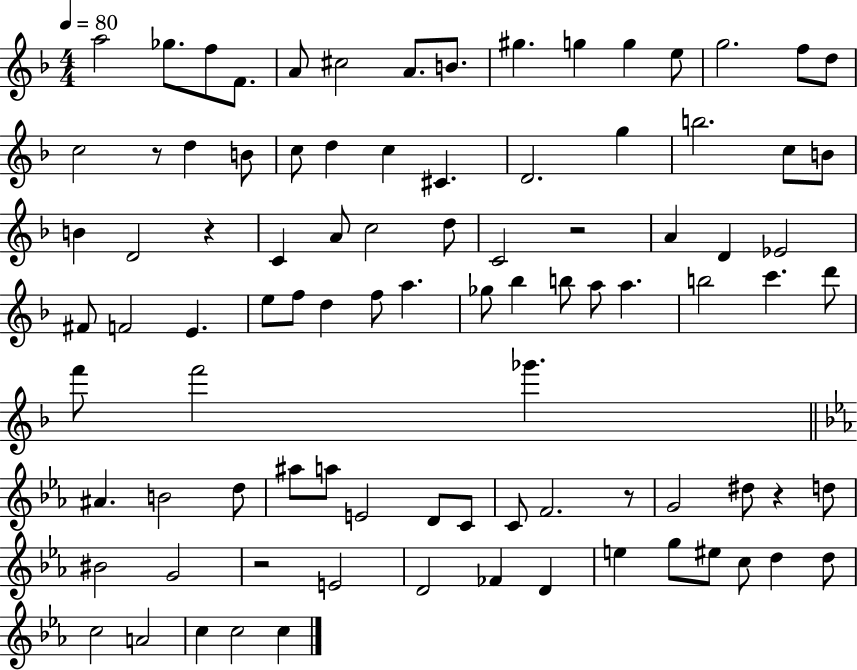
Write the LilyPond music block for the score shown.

{
  \clef treble
  \numericTimeSignature
  \time 4/4
  \key f \major
  \tempo 4 = 80
  a''2 ges''8. f''8 f'8. | a'8 cis''2 a'8. b'8. | gis''4. g''4 g''4 e''8 | g''2. f''8 d''8 | \break c''2 r8 d''4 b'8 | c''8 d''4 c''4 cis'4. | d'2. g''4 | b''2. c''8 b'8 | \break b'4 d'2 r4 | c'4 a'8 c''2 d''8 | c'2 r2 | a'4 d'4 ees'2 | \break fis'8 f'2 e'4. | e''8 f''8 d''4 f''8 a''4. | ges''8 bes''4 b''8 a''8 a''4. | b''2 c'''4. d'''8 | \break f'''8 f'''2 ges'''4. | \bar "||" \break \key ees \major ais'4. b'2 d''8 | ais''8 a''8 e'2 d'8 c'8 | c'8 f'2. r8 | g'2 dis''8 r4 d''8 | \break bis'2 g'2 | r2 e'2 | d'2 fes'4 d'4 | e''4 g''8 eis''8 c''8 d''4 d''8 | \break c''2 a'2 | c''4 c''2 c''4 | \bar "|."
}